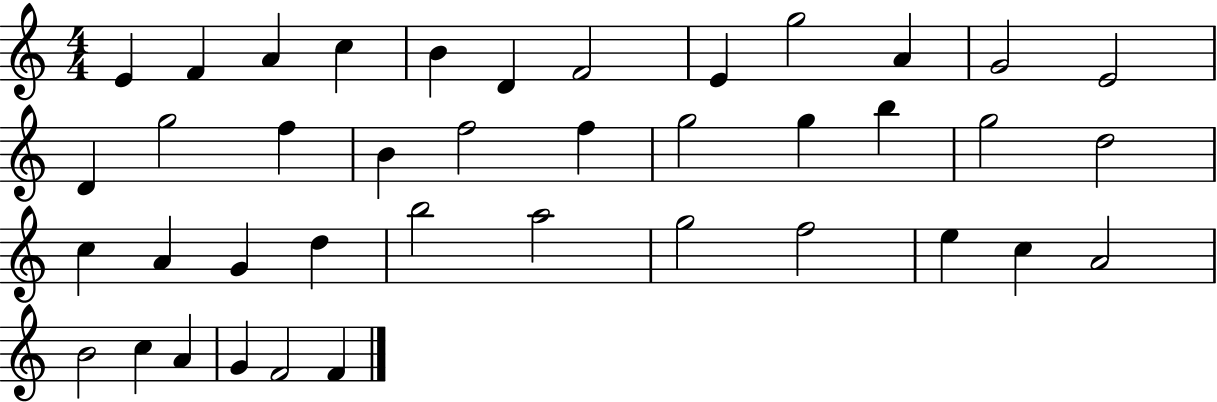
{
  \clef treble
  \numericTimeSignature
  \time 4/4
  \key c \major
  e'4 f'4 a'4 c''4 | b'4 d'4 f'2 | e'4 g''2 a'4 | g'2 e'2 | \break d'4 g''2 f''4 | b'4 f''2 f''4 | g''2 g''4 b''4 | g''2 d''2 | \break c''4 a'4 g'4 d''4 | b''2 a''2 | g''2 f''2 | e''4 c''4 a'2 | \break b'2 c''4 a'4 | g'4 f'2 f'4 | \bar "|."
}